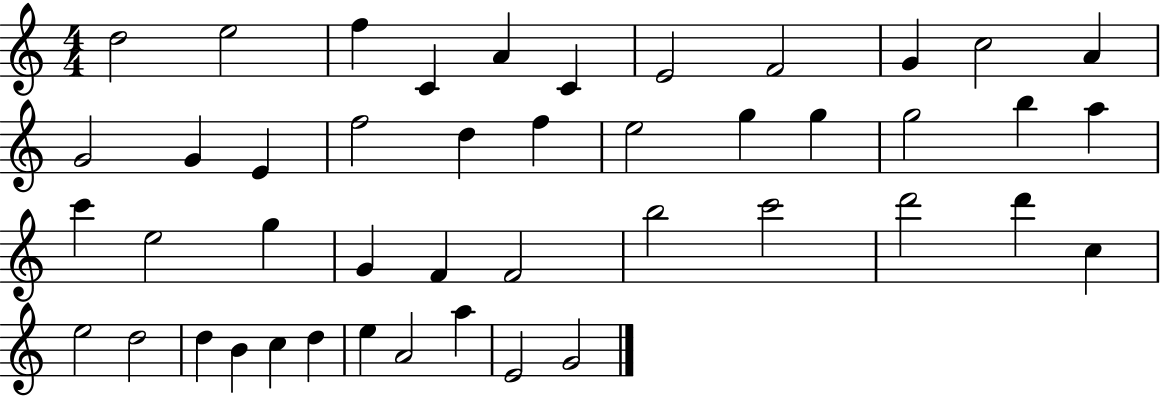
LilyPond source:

{
  \clef treble
  \numericTimeSignature
  \time 4/4
  \key c \major
  d''2 e''2 | f''4 c'4 a'4 c'4 | e'2 f'2 | g'4 c''2 a'4 | \break g'2 g'4 e'4 | f''2 d''4 f''4 | e''2 g''4 g''4 | g''2 b''4 a''4 | \break c'''4 e''2 g''4 | g'4 f'4 f'2 | b''2 c'''2 | d'''2 d'''4 c''4 | \break e''2 d''2 | d''4 b'4 c''4 d''4 | e''4 a'2 a''4 | e'2 g'2 | \break \bar "|."
}